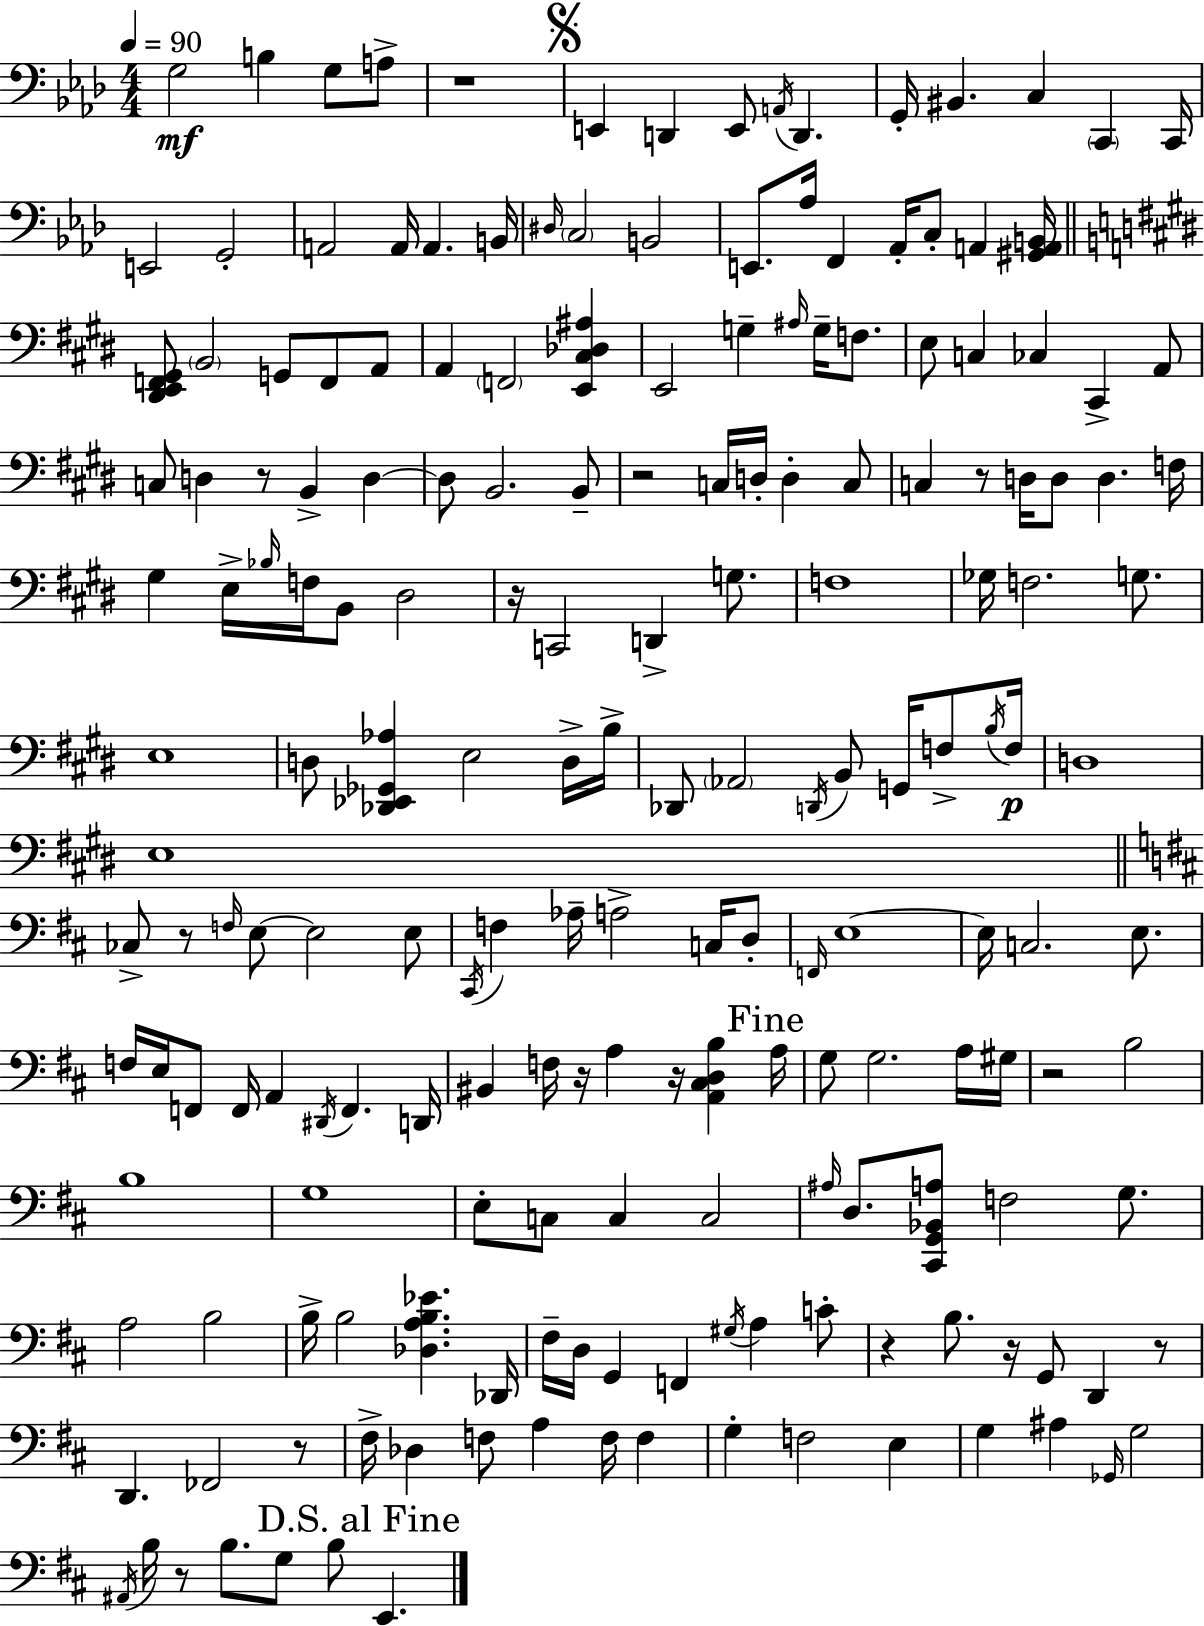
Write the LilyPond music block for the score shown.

{
  \clef bass
  \numericTimeSignature
  \time 4/4
  \key f \minor
  \tempo 4 = 90
  g2\mf b4 g8 a8-> | r1 | \mark \markup { \musicglyph "scripts.segno" } e,4 d,4 e,8 \acciaccatura { a,16 } d,4. | g,16-. bis,4. c4 \parenthesize c,4 c,16 | \break e,2 g,2-. | a,2 a,16 a,4. b,16 | \grace { dis16 } \parenthesize c2 b,2 | e,8. aes16 f,4 aes,16-. c8-. a,4 <gis, a, b,>16 | \break \bar "||" \break \key e \major <dis, e, f, gis,>8 \parenthesize b,2 g,8 f,8 a,8 | a,4 \parenthesize f,2 <e, cis des ais>4 | e,2 g4-- \grace { ais16 } g16-- f8. | e8 c4 ces4 cis,4-> a,8 | \break c8 d4 r8 b,4-> d4~ | d8 b,2. b,8-- | r2 c16 d16-. d4-. c8 | c4 r8 d16 d8 d4. f16 | \break gis4 e16-> \grace { bes16 } f16 b,8 dis2 | r16 c,2 d,4-> g8. | f1 | ges16 f2. g8. | \break e1 | d8 <des, ees, ges, aes>4 e2 d16-> b16-> | des,8 \parenthesize aes,2 \acciaccatura { d,16 } b,8 g,16 f8-> \acciaccatura { b16 }\p f16 | d1 | \break e1 | \bar "||" \break \key d \major ces8-> r8 \grace { f16 } e8~ e2 e8 | \acciaccatura { cis,16 } f4 aes16-- a2-> c16 d8-. | \grace { f,16 } e1~ | e16 c2. e8. | \break f16 e16 f,8 f,16 a,4 \acciaccatura { dis,16 } f,4. d,16 | bis,4 f16 r16 a4 r16 <a, cis d b>4 a16 | \once \override Score.RehearsalMark.break-visibility = #begin-of-line-invisible \once \override Score.RehearsalMark.self-alignment-X = #RIGHT \mark "Fine" g8 g2. a16 gis16 | r2 b2 | \break b1 | g1 | e8-. c8 c4 c2 | \grace { ais16 } d8. <cis, g, bes, a>8 f2 g8. | \break a2 b2 | b16-> b2 <des a b ees'>4. des,16 | fis16-- d16 g,4 f,4 \acciaccatura { gis16 } a4 c'8-. | r4 b8. r16 g,8 d,4 r8 | \break d,4. fes,2 r8 | fis16-> des4 f8 a4 f16 f4 | g4-. f2 e4 | g4 ais4 \grace { ges,16 } g2 | \break \acciaccatura { ais,16 } b16 r8 b8. g8 b8 e,4. | \once \override Score.RehearsalMark.break-visibility = #begin-of-line-invisible \once \override Score.RehearsalMark.self-alignment-X = #RIGHT \mark "D.S. al Fine" \bar "|."
}